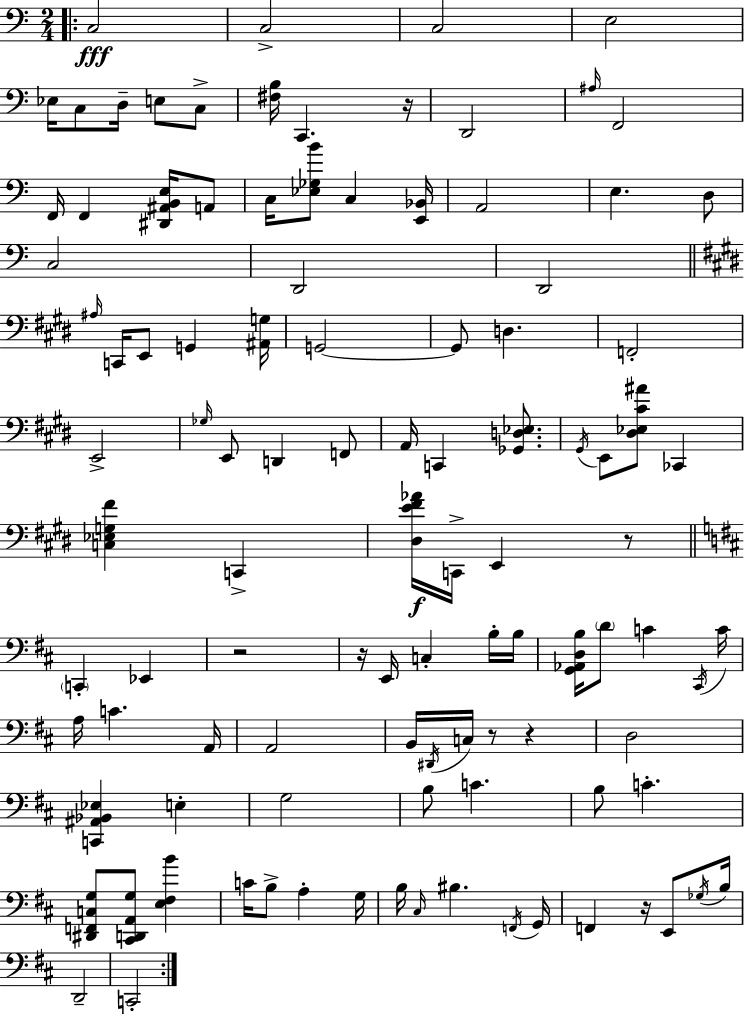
{
  \clef bass
  \numericTimeSignature
  \time 2/4
  \key c \major
  \repeat volta 2 { \bar ".|:" c2\fff | c2-> | c2 | e2 | \break ees16 c8 d16-- e8 c8-> | <fis b>16 c,4. r16 | d,2 | \grace { ais16 } f,2 | \break f,16 f,4 <dis, ais, b, e>16 a,8 | c16 <ees ges b'>8 c4 <e, bes,>16 | a,2 | e4. d8 | \break c2 | d,2 | d,2 | \bar "||" \break \key e \major \grace { ais16 } c,16 e,8 g,4 <ais, g>16 | g,2~ | g,8 d4. | f,2-. | \break e,2-> | \grace { ges16 } e,8 d,4 f,8 | a,16 c,4 <ges, d ees>8. | \acciaccatura { gis,16 } e,8 <dis ees cis' ais'>8 ces,4 | \break <c ees g fis'>4 c,4-> | <dis e' fis' aes'>16\f c,16-> e,4 r8 | \bar "||" \break \key d \major \parenthesize c,4-. ees,4 | r2 | r16 e,16 c4-. b16-. b16 | <g, aes, d b>16 \parenthesize d'8 c'4 \acciaccatura { cis,16 } c'16 | \break a16 c'4. a,16 | a,2 | b,16 \acciaccatura { dis,16 } c16 r8 r4 | d2 | \break <c, ais, bes, ees>4 e4-. | g2 | b8 c'4. | b8 c'4.-. | \break <dis, f, c g>8 <cis, d, a, g>8 <e fis b'>4 | c'16 b8-> a4-. g16 | b16 \grace { cis16 } bis4. \acciaccatura { f,16 } g,16 | f,4 r16 e,8 \acciaccatura { ges16 } b16 | \break d,2-- | c,2-. | }
}